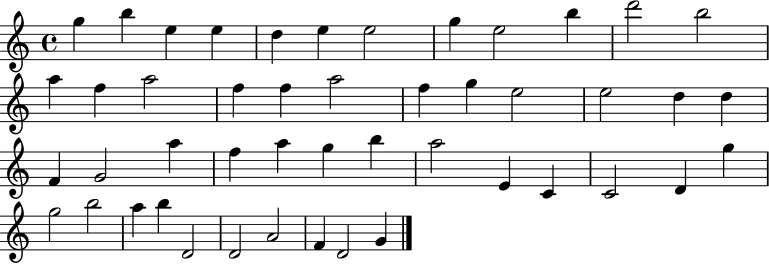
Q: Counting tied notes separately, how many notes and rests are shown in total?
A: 47